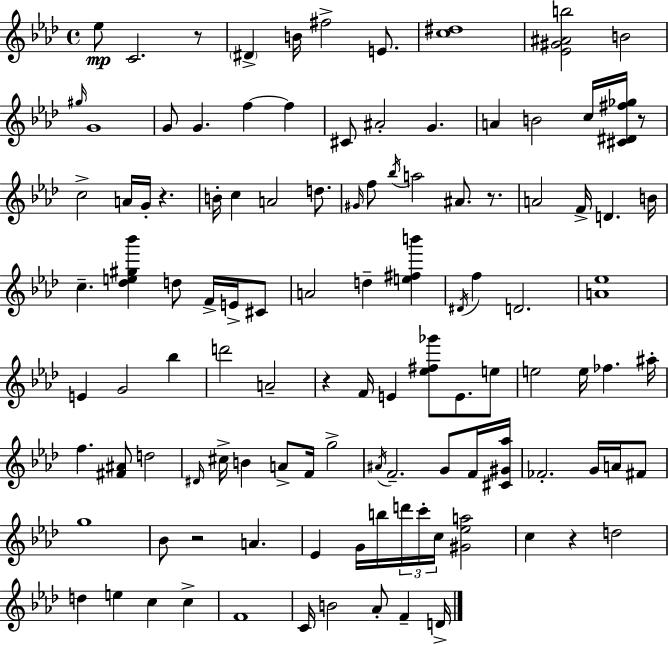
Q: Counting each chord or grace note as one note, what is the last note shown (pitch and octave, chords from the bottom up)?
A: D4